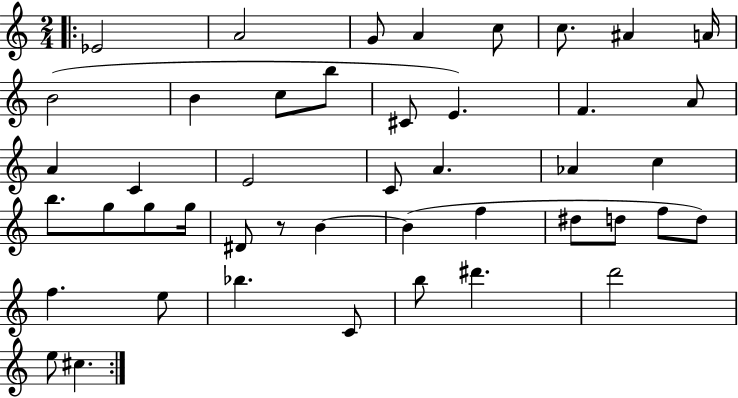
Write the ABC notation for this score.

X:1
T:
M:2/4
L:1/8
K:C
|: _E4 | A4 | G A2 c | c3/2 ^A2 =A/2 |
(B4 | B2 c b | ^C E3) | F3 A |
A2 C2 | E4 | C A3 | _A2 c2 |
b3/2 g g g/2 | ^D z B2- | (B2 f2 | ^d =d f =d) |
f3 e | _b3 C | b ^d'3 | d'4 |
e ^c3 :|